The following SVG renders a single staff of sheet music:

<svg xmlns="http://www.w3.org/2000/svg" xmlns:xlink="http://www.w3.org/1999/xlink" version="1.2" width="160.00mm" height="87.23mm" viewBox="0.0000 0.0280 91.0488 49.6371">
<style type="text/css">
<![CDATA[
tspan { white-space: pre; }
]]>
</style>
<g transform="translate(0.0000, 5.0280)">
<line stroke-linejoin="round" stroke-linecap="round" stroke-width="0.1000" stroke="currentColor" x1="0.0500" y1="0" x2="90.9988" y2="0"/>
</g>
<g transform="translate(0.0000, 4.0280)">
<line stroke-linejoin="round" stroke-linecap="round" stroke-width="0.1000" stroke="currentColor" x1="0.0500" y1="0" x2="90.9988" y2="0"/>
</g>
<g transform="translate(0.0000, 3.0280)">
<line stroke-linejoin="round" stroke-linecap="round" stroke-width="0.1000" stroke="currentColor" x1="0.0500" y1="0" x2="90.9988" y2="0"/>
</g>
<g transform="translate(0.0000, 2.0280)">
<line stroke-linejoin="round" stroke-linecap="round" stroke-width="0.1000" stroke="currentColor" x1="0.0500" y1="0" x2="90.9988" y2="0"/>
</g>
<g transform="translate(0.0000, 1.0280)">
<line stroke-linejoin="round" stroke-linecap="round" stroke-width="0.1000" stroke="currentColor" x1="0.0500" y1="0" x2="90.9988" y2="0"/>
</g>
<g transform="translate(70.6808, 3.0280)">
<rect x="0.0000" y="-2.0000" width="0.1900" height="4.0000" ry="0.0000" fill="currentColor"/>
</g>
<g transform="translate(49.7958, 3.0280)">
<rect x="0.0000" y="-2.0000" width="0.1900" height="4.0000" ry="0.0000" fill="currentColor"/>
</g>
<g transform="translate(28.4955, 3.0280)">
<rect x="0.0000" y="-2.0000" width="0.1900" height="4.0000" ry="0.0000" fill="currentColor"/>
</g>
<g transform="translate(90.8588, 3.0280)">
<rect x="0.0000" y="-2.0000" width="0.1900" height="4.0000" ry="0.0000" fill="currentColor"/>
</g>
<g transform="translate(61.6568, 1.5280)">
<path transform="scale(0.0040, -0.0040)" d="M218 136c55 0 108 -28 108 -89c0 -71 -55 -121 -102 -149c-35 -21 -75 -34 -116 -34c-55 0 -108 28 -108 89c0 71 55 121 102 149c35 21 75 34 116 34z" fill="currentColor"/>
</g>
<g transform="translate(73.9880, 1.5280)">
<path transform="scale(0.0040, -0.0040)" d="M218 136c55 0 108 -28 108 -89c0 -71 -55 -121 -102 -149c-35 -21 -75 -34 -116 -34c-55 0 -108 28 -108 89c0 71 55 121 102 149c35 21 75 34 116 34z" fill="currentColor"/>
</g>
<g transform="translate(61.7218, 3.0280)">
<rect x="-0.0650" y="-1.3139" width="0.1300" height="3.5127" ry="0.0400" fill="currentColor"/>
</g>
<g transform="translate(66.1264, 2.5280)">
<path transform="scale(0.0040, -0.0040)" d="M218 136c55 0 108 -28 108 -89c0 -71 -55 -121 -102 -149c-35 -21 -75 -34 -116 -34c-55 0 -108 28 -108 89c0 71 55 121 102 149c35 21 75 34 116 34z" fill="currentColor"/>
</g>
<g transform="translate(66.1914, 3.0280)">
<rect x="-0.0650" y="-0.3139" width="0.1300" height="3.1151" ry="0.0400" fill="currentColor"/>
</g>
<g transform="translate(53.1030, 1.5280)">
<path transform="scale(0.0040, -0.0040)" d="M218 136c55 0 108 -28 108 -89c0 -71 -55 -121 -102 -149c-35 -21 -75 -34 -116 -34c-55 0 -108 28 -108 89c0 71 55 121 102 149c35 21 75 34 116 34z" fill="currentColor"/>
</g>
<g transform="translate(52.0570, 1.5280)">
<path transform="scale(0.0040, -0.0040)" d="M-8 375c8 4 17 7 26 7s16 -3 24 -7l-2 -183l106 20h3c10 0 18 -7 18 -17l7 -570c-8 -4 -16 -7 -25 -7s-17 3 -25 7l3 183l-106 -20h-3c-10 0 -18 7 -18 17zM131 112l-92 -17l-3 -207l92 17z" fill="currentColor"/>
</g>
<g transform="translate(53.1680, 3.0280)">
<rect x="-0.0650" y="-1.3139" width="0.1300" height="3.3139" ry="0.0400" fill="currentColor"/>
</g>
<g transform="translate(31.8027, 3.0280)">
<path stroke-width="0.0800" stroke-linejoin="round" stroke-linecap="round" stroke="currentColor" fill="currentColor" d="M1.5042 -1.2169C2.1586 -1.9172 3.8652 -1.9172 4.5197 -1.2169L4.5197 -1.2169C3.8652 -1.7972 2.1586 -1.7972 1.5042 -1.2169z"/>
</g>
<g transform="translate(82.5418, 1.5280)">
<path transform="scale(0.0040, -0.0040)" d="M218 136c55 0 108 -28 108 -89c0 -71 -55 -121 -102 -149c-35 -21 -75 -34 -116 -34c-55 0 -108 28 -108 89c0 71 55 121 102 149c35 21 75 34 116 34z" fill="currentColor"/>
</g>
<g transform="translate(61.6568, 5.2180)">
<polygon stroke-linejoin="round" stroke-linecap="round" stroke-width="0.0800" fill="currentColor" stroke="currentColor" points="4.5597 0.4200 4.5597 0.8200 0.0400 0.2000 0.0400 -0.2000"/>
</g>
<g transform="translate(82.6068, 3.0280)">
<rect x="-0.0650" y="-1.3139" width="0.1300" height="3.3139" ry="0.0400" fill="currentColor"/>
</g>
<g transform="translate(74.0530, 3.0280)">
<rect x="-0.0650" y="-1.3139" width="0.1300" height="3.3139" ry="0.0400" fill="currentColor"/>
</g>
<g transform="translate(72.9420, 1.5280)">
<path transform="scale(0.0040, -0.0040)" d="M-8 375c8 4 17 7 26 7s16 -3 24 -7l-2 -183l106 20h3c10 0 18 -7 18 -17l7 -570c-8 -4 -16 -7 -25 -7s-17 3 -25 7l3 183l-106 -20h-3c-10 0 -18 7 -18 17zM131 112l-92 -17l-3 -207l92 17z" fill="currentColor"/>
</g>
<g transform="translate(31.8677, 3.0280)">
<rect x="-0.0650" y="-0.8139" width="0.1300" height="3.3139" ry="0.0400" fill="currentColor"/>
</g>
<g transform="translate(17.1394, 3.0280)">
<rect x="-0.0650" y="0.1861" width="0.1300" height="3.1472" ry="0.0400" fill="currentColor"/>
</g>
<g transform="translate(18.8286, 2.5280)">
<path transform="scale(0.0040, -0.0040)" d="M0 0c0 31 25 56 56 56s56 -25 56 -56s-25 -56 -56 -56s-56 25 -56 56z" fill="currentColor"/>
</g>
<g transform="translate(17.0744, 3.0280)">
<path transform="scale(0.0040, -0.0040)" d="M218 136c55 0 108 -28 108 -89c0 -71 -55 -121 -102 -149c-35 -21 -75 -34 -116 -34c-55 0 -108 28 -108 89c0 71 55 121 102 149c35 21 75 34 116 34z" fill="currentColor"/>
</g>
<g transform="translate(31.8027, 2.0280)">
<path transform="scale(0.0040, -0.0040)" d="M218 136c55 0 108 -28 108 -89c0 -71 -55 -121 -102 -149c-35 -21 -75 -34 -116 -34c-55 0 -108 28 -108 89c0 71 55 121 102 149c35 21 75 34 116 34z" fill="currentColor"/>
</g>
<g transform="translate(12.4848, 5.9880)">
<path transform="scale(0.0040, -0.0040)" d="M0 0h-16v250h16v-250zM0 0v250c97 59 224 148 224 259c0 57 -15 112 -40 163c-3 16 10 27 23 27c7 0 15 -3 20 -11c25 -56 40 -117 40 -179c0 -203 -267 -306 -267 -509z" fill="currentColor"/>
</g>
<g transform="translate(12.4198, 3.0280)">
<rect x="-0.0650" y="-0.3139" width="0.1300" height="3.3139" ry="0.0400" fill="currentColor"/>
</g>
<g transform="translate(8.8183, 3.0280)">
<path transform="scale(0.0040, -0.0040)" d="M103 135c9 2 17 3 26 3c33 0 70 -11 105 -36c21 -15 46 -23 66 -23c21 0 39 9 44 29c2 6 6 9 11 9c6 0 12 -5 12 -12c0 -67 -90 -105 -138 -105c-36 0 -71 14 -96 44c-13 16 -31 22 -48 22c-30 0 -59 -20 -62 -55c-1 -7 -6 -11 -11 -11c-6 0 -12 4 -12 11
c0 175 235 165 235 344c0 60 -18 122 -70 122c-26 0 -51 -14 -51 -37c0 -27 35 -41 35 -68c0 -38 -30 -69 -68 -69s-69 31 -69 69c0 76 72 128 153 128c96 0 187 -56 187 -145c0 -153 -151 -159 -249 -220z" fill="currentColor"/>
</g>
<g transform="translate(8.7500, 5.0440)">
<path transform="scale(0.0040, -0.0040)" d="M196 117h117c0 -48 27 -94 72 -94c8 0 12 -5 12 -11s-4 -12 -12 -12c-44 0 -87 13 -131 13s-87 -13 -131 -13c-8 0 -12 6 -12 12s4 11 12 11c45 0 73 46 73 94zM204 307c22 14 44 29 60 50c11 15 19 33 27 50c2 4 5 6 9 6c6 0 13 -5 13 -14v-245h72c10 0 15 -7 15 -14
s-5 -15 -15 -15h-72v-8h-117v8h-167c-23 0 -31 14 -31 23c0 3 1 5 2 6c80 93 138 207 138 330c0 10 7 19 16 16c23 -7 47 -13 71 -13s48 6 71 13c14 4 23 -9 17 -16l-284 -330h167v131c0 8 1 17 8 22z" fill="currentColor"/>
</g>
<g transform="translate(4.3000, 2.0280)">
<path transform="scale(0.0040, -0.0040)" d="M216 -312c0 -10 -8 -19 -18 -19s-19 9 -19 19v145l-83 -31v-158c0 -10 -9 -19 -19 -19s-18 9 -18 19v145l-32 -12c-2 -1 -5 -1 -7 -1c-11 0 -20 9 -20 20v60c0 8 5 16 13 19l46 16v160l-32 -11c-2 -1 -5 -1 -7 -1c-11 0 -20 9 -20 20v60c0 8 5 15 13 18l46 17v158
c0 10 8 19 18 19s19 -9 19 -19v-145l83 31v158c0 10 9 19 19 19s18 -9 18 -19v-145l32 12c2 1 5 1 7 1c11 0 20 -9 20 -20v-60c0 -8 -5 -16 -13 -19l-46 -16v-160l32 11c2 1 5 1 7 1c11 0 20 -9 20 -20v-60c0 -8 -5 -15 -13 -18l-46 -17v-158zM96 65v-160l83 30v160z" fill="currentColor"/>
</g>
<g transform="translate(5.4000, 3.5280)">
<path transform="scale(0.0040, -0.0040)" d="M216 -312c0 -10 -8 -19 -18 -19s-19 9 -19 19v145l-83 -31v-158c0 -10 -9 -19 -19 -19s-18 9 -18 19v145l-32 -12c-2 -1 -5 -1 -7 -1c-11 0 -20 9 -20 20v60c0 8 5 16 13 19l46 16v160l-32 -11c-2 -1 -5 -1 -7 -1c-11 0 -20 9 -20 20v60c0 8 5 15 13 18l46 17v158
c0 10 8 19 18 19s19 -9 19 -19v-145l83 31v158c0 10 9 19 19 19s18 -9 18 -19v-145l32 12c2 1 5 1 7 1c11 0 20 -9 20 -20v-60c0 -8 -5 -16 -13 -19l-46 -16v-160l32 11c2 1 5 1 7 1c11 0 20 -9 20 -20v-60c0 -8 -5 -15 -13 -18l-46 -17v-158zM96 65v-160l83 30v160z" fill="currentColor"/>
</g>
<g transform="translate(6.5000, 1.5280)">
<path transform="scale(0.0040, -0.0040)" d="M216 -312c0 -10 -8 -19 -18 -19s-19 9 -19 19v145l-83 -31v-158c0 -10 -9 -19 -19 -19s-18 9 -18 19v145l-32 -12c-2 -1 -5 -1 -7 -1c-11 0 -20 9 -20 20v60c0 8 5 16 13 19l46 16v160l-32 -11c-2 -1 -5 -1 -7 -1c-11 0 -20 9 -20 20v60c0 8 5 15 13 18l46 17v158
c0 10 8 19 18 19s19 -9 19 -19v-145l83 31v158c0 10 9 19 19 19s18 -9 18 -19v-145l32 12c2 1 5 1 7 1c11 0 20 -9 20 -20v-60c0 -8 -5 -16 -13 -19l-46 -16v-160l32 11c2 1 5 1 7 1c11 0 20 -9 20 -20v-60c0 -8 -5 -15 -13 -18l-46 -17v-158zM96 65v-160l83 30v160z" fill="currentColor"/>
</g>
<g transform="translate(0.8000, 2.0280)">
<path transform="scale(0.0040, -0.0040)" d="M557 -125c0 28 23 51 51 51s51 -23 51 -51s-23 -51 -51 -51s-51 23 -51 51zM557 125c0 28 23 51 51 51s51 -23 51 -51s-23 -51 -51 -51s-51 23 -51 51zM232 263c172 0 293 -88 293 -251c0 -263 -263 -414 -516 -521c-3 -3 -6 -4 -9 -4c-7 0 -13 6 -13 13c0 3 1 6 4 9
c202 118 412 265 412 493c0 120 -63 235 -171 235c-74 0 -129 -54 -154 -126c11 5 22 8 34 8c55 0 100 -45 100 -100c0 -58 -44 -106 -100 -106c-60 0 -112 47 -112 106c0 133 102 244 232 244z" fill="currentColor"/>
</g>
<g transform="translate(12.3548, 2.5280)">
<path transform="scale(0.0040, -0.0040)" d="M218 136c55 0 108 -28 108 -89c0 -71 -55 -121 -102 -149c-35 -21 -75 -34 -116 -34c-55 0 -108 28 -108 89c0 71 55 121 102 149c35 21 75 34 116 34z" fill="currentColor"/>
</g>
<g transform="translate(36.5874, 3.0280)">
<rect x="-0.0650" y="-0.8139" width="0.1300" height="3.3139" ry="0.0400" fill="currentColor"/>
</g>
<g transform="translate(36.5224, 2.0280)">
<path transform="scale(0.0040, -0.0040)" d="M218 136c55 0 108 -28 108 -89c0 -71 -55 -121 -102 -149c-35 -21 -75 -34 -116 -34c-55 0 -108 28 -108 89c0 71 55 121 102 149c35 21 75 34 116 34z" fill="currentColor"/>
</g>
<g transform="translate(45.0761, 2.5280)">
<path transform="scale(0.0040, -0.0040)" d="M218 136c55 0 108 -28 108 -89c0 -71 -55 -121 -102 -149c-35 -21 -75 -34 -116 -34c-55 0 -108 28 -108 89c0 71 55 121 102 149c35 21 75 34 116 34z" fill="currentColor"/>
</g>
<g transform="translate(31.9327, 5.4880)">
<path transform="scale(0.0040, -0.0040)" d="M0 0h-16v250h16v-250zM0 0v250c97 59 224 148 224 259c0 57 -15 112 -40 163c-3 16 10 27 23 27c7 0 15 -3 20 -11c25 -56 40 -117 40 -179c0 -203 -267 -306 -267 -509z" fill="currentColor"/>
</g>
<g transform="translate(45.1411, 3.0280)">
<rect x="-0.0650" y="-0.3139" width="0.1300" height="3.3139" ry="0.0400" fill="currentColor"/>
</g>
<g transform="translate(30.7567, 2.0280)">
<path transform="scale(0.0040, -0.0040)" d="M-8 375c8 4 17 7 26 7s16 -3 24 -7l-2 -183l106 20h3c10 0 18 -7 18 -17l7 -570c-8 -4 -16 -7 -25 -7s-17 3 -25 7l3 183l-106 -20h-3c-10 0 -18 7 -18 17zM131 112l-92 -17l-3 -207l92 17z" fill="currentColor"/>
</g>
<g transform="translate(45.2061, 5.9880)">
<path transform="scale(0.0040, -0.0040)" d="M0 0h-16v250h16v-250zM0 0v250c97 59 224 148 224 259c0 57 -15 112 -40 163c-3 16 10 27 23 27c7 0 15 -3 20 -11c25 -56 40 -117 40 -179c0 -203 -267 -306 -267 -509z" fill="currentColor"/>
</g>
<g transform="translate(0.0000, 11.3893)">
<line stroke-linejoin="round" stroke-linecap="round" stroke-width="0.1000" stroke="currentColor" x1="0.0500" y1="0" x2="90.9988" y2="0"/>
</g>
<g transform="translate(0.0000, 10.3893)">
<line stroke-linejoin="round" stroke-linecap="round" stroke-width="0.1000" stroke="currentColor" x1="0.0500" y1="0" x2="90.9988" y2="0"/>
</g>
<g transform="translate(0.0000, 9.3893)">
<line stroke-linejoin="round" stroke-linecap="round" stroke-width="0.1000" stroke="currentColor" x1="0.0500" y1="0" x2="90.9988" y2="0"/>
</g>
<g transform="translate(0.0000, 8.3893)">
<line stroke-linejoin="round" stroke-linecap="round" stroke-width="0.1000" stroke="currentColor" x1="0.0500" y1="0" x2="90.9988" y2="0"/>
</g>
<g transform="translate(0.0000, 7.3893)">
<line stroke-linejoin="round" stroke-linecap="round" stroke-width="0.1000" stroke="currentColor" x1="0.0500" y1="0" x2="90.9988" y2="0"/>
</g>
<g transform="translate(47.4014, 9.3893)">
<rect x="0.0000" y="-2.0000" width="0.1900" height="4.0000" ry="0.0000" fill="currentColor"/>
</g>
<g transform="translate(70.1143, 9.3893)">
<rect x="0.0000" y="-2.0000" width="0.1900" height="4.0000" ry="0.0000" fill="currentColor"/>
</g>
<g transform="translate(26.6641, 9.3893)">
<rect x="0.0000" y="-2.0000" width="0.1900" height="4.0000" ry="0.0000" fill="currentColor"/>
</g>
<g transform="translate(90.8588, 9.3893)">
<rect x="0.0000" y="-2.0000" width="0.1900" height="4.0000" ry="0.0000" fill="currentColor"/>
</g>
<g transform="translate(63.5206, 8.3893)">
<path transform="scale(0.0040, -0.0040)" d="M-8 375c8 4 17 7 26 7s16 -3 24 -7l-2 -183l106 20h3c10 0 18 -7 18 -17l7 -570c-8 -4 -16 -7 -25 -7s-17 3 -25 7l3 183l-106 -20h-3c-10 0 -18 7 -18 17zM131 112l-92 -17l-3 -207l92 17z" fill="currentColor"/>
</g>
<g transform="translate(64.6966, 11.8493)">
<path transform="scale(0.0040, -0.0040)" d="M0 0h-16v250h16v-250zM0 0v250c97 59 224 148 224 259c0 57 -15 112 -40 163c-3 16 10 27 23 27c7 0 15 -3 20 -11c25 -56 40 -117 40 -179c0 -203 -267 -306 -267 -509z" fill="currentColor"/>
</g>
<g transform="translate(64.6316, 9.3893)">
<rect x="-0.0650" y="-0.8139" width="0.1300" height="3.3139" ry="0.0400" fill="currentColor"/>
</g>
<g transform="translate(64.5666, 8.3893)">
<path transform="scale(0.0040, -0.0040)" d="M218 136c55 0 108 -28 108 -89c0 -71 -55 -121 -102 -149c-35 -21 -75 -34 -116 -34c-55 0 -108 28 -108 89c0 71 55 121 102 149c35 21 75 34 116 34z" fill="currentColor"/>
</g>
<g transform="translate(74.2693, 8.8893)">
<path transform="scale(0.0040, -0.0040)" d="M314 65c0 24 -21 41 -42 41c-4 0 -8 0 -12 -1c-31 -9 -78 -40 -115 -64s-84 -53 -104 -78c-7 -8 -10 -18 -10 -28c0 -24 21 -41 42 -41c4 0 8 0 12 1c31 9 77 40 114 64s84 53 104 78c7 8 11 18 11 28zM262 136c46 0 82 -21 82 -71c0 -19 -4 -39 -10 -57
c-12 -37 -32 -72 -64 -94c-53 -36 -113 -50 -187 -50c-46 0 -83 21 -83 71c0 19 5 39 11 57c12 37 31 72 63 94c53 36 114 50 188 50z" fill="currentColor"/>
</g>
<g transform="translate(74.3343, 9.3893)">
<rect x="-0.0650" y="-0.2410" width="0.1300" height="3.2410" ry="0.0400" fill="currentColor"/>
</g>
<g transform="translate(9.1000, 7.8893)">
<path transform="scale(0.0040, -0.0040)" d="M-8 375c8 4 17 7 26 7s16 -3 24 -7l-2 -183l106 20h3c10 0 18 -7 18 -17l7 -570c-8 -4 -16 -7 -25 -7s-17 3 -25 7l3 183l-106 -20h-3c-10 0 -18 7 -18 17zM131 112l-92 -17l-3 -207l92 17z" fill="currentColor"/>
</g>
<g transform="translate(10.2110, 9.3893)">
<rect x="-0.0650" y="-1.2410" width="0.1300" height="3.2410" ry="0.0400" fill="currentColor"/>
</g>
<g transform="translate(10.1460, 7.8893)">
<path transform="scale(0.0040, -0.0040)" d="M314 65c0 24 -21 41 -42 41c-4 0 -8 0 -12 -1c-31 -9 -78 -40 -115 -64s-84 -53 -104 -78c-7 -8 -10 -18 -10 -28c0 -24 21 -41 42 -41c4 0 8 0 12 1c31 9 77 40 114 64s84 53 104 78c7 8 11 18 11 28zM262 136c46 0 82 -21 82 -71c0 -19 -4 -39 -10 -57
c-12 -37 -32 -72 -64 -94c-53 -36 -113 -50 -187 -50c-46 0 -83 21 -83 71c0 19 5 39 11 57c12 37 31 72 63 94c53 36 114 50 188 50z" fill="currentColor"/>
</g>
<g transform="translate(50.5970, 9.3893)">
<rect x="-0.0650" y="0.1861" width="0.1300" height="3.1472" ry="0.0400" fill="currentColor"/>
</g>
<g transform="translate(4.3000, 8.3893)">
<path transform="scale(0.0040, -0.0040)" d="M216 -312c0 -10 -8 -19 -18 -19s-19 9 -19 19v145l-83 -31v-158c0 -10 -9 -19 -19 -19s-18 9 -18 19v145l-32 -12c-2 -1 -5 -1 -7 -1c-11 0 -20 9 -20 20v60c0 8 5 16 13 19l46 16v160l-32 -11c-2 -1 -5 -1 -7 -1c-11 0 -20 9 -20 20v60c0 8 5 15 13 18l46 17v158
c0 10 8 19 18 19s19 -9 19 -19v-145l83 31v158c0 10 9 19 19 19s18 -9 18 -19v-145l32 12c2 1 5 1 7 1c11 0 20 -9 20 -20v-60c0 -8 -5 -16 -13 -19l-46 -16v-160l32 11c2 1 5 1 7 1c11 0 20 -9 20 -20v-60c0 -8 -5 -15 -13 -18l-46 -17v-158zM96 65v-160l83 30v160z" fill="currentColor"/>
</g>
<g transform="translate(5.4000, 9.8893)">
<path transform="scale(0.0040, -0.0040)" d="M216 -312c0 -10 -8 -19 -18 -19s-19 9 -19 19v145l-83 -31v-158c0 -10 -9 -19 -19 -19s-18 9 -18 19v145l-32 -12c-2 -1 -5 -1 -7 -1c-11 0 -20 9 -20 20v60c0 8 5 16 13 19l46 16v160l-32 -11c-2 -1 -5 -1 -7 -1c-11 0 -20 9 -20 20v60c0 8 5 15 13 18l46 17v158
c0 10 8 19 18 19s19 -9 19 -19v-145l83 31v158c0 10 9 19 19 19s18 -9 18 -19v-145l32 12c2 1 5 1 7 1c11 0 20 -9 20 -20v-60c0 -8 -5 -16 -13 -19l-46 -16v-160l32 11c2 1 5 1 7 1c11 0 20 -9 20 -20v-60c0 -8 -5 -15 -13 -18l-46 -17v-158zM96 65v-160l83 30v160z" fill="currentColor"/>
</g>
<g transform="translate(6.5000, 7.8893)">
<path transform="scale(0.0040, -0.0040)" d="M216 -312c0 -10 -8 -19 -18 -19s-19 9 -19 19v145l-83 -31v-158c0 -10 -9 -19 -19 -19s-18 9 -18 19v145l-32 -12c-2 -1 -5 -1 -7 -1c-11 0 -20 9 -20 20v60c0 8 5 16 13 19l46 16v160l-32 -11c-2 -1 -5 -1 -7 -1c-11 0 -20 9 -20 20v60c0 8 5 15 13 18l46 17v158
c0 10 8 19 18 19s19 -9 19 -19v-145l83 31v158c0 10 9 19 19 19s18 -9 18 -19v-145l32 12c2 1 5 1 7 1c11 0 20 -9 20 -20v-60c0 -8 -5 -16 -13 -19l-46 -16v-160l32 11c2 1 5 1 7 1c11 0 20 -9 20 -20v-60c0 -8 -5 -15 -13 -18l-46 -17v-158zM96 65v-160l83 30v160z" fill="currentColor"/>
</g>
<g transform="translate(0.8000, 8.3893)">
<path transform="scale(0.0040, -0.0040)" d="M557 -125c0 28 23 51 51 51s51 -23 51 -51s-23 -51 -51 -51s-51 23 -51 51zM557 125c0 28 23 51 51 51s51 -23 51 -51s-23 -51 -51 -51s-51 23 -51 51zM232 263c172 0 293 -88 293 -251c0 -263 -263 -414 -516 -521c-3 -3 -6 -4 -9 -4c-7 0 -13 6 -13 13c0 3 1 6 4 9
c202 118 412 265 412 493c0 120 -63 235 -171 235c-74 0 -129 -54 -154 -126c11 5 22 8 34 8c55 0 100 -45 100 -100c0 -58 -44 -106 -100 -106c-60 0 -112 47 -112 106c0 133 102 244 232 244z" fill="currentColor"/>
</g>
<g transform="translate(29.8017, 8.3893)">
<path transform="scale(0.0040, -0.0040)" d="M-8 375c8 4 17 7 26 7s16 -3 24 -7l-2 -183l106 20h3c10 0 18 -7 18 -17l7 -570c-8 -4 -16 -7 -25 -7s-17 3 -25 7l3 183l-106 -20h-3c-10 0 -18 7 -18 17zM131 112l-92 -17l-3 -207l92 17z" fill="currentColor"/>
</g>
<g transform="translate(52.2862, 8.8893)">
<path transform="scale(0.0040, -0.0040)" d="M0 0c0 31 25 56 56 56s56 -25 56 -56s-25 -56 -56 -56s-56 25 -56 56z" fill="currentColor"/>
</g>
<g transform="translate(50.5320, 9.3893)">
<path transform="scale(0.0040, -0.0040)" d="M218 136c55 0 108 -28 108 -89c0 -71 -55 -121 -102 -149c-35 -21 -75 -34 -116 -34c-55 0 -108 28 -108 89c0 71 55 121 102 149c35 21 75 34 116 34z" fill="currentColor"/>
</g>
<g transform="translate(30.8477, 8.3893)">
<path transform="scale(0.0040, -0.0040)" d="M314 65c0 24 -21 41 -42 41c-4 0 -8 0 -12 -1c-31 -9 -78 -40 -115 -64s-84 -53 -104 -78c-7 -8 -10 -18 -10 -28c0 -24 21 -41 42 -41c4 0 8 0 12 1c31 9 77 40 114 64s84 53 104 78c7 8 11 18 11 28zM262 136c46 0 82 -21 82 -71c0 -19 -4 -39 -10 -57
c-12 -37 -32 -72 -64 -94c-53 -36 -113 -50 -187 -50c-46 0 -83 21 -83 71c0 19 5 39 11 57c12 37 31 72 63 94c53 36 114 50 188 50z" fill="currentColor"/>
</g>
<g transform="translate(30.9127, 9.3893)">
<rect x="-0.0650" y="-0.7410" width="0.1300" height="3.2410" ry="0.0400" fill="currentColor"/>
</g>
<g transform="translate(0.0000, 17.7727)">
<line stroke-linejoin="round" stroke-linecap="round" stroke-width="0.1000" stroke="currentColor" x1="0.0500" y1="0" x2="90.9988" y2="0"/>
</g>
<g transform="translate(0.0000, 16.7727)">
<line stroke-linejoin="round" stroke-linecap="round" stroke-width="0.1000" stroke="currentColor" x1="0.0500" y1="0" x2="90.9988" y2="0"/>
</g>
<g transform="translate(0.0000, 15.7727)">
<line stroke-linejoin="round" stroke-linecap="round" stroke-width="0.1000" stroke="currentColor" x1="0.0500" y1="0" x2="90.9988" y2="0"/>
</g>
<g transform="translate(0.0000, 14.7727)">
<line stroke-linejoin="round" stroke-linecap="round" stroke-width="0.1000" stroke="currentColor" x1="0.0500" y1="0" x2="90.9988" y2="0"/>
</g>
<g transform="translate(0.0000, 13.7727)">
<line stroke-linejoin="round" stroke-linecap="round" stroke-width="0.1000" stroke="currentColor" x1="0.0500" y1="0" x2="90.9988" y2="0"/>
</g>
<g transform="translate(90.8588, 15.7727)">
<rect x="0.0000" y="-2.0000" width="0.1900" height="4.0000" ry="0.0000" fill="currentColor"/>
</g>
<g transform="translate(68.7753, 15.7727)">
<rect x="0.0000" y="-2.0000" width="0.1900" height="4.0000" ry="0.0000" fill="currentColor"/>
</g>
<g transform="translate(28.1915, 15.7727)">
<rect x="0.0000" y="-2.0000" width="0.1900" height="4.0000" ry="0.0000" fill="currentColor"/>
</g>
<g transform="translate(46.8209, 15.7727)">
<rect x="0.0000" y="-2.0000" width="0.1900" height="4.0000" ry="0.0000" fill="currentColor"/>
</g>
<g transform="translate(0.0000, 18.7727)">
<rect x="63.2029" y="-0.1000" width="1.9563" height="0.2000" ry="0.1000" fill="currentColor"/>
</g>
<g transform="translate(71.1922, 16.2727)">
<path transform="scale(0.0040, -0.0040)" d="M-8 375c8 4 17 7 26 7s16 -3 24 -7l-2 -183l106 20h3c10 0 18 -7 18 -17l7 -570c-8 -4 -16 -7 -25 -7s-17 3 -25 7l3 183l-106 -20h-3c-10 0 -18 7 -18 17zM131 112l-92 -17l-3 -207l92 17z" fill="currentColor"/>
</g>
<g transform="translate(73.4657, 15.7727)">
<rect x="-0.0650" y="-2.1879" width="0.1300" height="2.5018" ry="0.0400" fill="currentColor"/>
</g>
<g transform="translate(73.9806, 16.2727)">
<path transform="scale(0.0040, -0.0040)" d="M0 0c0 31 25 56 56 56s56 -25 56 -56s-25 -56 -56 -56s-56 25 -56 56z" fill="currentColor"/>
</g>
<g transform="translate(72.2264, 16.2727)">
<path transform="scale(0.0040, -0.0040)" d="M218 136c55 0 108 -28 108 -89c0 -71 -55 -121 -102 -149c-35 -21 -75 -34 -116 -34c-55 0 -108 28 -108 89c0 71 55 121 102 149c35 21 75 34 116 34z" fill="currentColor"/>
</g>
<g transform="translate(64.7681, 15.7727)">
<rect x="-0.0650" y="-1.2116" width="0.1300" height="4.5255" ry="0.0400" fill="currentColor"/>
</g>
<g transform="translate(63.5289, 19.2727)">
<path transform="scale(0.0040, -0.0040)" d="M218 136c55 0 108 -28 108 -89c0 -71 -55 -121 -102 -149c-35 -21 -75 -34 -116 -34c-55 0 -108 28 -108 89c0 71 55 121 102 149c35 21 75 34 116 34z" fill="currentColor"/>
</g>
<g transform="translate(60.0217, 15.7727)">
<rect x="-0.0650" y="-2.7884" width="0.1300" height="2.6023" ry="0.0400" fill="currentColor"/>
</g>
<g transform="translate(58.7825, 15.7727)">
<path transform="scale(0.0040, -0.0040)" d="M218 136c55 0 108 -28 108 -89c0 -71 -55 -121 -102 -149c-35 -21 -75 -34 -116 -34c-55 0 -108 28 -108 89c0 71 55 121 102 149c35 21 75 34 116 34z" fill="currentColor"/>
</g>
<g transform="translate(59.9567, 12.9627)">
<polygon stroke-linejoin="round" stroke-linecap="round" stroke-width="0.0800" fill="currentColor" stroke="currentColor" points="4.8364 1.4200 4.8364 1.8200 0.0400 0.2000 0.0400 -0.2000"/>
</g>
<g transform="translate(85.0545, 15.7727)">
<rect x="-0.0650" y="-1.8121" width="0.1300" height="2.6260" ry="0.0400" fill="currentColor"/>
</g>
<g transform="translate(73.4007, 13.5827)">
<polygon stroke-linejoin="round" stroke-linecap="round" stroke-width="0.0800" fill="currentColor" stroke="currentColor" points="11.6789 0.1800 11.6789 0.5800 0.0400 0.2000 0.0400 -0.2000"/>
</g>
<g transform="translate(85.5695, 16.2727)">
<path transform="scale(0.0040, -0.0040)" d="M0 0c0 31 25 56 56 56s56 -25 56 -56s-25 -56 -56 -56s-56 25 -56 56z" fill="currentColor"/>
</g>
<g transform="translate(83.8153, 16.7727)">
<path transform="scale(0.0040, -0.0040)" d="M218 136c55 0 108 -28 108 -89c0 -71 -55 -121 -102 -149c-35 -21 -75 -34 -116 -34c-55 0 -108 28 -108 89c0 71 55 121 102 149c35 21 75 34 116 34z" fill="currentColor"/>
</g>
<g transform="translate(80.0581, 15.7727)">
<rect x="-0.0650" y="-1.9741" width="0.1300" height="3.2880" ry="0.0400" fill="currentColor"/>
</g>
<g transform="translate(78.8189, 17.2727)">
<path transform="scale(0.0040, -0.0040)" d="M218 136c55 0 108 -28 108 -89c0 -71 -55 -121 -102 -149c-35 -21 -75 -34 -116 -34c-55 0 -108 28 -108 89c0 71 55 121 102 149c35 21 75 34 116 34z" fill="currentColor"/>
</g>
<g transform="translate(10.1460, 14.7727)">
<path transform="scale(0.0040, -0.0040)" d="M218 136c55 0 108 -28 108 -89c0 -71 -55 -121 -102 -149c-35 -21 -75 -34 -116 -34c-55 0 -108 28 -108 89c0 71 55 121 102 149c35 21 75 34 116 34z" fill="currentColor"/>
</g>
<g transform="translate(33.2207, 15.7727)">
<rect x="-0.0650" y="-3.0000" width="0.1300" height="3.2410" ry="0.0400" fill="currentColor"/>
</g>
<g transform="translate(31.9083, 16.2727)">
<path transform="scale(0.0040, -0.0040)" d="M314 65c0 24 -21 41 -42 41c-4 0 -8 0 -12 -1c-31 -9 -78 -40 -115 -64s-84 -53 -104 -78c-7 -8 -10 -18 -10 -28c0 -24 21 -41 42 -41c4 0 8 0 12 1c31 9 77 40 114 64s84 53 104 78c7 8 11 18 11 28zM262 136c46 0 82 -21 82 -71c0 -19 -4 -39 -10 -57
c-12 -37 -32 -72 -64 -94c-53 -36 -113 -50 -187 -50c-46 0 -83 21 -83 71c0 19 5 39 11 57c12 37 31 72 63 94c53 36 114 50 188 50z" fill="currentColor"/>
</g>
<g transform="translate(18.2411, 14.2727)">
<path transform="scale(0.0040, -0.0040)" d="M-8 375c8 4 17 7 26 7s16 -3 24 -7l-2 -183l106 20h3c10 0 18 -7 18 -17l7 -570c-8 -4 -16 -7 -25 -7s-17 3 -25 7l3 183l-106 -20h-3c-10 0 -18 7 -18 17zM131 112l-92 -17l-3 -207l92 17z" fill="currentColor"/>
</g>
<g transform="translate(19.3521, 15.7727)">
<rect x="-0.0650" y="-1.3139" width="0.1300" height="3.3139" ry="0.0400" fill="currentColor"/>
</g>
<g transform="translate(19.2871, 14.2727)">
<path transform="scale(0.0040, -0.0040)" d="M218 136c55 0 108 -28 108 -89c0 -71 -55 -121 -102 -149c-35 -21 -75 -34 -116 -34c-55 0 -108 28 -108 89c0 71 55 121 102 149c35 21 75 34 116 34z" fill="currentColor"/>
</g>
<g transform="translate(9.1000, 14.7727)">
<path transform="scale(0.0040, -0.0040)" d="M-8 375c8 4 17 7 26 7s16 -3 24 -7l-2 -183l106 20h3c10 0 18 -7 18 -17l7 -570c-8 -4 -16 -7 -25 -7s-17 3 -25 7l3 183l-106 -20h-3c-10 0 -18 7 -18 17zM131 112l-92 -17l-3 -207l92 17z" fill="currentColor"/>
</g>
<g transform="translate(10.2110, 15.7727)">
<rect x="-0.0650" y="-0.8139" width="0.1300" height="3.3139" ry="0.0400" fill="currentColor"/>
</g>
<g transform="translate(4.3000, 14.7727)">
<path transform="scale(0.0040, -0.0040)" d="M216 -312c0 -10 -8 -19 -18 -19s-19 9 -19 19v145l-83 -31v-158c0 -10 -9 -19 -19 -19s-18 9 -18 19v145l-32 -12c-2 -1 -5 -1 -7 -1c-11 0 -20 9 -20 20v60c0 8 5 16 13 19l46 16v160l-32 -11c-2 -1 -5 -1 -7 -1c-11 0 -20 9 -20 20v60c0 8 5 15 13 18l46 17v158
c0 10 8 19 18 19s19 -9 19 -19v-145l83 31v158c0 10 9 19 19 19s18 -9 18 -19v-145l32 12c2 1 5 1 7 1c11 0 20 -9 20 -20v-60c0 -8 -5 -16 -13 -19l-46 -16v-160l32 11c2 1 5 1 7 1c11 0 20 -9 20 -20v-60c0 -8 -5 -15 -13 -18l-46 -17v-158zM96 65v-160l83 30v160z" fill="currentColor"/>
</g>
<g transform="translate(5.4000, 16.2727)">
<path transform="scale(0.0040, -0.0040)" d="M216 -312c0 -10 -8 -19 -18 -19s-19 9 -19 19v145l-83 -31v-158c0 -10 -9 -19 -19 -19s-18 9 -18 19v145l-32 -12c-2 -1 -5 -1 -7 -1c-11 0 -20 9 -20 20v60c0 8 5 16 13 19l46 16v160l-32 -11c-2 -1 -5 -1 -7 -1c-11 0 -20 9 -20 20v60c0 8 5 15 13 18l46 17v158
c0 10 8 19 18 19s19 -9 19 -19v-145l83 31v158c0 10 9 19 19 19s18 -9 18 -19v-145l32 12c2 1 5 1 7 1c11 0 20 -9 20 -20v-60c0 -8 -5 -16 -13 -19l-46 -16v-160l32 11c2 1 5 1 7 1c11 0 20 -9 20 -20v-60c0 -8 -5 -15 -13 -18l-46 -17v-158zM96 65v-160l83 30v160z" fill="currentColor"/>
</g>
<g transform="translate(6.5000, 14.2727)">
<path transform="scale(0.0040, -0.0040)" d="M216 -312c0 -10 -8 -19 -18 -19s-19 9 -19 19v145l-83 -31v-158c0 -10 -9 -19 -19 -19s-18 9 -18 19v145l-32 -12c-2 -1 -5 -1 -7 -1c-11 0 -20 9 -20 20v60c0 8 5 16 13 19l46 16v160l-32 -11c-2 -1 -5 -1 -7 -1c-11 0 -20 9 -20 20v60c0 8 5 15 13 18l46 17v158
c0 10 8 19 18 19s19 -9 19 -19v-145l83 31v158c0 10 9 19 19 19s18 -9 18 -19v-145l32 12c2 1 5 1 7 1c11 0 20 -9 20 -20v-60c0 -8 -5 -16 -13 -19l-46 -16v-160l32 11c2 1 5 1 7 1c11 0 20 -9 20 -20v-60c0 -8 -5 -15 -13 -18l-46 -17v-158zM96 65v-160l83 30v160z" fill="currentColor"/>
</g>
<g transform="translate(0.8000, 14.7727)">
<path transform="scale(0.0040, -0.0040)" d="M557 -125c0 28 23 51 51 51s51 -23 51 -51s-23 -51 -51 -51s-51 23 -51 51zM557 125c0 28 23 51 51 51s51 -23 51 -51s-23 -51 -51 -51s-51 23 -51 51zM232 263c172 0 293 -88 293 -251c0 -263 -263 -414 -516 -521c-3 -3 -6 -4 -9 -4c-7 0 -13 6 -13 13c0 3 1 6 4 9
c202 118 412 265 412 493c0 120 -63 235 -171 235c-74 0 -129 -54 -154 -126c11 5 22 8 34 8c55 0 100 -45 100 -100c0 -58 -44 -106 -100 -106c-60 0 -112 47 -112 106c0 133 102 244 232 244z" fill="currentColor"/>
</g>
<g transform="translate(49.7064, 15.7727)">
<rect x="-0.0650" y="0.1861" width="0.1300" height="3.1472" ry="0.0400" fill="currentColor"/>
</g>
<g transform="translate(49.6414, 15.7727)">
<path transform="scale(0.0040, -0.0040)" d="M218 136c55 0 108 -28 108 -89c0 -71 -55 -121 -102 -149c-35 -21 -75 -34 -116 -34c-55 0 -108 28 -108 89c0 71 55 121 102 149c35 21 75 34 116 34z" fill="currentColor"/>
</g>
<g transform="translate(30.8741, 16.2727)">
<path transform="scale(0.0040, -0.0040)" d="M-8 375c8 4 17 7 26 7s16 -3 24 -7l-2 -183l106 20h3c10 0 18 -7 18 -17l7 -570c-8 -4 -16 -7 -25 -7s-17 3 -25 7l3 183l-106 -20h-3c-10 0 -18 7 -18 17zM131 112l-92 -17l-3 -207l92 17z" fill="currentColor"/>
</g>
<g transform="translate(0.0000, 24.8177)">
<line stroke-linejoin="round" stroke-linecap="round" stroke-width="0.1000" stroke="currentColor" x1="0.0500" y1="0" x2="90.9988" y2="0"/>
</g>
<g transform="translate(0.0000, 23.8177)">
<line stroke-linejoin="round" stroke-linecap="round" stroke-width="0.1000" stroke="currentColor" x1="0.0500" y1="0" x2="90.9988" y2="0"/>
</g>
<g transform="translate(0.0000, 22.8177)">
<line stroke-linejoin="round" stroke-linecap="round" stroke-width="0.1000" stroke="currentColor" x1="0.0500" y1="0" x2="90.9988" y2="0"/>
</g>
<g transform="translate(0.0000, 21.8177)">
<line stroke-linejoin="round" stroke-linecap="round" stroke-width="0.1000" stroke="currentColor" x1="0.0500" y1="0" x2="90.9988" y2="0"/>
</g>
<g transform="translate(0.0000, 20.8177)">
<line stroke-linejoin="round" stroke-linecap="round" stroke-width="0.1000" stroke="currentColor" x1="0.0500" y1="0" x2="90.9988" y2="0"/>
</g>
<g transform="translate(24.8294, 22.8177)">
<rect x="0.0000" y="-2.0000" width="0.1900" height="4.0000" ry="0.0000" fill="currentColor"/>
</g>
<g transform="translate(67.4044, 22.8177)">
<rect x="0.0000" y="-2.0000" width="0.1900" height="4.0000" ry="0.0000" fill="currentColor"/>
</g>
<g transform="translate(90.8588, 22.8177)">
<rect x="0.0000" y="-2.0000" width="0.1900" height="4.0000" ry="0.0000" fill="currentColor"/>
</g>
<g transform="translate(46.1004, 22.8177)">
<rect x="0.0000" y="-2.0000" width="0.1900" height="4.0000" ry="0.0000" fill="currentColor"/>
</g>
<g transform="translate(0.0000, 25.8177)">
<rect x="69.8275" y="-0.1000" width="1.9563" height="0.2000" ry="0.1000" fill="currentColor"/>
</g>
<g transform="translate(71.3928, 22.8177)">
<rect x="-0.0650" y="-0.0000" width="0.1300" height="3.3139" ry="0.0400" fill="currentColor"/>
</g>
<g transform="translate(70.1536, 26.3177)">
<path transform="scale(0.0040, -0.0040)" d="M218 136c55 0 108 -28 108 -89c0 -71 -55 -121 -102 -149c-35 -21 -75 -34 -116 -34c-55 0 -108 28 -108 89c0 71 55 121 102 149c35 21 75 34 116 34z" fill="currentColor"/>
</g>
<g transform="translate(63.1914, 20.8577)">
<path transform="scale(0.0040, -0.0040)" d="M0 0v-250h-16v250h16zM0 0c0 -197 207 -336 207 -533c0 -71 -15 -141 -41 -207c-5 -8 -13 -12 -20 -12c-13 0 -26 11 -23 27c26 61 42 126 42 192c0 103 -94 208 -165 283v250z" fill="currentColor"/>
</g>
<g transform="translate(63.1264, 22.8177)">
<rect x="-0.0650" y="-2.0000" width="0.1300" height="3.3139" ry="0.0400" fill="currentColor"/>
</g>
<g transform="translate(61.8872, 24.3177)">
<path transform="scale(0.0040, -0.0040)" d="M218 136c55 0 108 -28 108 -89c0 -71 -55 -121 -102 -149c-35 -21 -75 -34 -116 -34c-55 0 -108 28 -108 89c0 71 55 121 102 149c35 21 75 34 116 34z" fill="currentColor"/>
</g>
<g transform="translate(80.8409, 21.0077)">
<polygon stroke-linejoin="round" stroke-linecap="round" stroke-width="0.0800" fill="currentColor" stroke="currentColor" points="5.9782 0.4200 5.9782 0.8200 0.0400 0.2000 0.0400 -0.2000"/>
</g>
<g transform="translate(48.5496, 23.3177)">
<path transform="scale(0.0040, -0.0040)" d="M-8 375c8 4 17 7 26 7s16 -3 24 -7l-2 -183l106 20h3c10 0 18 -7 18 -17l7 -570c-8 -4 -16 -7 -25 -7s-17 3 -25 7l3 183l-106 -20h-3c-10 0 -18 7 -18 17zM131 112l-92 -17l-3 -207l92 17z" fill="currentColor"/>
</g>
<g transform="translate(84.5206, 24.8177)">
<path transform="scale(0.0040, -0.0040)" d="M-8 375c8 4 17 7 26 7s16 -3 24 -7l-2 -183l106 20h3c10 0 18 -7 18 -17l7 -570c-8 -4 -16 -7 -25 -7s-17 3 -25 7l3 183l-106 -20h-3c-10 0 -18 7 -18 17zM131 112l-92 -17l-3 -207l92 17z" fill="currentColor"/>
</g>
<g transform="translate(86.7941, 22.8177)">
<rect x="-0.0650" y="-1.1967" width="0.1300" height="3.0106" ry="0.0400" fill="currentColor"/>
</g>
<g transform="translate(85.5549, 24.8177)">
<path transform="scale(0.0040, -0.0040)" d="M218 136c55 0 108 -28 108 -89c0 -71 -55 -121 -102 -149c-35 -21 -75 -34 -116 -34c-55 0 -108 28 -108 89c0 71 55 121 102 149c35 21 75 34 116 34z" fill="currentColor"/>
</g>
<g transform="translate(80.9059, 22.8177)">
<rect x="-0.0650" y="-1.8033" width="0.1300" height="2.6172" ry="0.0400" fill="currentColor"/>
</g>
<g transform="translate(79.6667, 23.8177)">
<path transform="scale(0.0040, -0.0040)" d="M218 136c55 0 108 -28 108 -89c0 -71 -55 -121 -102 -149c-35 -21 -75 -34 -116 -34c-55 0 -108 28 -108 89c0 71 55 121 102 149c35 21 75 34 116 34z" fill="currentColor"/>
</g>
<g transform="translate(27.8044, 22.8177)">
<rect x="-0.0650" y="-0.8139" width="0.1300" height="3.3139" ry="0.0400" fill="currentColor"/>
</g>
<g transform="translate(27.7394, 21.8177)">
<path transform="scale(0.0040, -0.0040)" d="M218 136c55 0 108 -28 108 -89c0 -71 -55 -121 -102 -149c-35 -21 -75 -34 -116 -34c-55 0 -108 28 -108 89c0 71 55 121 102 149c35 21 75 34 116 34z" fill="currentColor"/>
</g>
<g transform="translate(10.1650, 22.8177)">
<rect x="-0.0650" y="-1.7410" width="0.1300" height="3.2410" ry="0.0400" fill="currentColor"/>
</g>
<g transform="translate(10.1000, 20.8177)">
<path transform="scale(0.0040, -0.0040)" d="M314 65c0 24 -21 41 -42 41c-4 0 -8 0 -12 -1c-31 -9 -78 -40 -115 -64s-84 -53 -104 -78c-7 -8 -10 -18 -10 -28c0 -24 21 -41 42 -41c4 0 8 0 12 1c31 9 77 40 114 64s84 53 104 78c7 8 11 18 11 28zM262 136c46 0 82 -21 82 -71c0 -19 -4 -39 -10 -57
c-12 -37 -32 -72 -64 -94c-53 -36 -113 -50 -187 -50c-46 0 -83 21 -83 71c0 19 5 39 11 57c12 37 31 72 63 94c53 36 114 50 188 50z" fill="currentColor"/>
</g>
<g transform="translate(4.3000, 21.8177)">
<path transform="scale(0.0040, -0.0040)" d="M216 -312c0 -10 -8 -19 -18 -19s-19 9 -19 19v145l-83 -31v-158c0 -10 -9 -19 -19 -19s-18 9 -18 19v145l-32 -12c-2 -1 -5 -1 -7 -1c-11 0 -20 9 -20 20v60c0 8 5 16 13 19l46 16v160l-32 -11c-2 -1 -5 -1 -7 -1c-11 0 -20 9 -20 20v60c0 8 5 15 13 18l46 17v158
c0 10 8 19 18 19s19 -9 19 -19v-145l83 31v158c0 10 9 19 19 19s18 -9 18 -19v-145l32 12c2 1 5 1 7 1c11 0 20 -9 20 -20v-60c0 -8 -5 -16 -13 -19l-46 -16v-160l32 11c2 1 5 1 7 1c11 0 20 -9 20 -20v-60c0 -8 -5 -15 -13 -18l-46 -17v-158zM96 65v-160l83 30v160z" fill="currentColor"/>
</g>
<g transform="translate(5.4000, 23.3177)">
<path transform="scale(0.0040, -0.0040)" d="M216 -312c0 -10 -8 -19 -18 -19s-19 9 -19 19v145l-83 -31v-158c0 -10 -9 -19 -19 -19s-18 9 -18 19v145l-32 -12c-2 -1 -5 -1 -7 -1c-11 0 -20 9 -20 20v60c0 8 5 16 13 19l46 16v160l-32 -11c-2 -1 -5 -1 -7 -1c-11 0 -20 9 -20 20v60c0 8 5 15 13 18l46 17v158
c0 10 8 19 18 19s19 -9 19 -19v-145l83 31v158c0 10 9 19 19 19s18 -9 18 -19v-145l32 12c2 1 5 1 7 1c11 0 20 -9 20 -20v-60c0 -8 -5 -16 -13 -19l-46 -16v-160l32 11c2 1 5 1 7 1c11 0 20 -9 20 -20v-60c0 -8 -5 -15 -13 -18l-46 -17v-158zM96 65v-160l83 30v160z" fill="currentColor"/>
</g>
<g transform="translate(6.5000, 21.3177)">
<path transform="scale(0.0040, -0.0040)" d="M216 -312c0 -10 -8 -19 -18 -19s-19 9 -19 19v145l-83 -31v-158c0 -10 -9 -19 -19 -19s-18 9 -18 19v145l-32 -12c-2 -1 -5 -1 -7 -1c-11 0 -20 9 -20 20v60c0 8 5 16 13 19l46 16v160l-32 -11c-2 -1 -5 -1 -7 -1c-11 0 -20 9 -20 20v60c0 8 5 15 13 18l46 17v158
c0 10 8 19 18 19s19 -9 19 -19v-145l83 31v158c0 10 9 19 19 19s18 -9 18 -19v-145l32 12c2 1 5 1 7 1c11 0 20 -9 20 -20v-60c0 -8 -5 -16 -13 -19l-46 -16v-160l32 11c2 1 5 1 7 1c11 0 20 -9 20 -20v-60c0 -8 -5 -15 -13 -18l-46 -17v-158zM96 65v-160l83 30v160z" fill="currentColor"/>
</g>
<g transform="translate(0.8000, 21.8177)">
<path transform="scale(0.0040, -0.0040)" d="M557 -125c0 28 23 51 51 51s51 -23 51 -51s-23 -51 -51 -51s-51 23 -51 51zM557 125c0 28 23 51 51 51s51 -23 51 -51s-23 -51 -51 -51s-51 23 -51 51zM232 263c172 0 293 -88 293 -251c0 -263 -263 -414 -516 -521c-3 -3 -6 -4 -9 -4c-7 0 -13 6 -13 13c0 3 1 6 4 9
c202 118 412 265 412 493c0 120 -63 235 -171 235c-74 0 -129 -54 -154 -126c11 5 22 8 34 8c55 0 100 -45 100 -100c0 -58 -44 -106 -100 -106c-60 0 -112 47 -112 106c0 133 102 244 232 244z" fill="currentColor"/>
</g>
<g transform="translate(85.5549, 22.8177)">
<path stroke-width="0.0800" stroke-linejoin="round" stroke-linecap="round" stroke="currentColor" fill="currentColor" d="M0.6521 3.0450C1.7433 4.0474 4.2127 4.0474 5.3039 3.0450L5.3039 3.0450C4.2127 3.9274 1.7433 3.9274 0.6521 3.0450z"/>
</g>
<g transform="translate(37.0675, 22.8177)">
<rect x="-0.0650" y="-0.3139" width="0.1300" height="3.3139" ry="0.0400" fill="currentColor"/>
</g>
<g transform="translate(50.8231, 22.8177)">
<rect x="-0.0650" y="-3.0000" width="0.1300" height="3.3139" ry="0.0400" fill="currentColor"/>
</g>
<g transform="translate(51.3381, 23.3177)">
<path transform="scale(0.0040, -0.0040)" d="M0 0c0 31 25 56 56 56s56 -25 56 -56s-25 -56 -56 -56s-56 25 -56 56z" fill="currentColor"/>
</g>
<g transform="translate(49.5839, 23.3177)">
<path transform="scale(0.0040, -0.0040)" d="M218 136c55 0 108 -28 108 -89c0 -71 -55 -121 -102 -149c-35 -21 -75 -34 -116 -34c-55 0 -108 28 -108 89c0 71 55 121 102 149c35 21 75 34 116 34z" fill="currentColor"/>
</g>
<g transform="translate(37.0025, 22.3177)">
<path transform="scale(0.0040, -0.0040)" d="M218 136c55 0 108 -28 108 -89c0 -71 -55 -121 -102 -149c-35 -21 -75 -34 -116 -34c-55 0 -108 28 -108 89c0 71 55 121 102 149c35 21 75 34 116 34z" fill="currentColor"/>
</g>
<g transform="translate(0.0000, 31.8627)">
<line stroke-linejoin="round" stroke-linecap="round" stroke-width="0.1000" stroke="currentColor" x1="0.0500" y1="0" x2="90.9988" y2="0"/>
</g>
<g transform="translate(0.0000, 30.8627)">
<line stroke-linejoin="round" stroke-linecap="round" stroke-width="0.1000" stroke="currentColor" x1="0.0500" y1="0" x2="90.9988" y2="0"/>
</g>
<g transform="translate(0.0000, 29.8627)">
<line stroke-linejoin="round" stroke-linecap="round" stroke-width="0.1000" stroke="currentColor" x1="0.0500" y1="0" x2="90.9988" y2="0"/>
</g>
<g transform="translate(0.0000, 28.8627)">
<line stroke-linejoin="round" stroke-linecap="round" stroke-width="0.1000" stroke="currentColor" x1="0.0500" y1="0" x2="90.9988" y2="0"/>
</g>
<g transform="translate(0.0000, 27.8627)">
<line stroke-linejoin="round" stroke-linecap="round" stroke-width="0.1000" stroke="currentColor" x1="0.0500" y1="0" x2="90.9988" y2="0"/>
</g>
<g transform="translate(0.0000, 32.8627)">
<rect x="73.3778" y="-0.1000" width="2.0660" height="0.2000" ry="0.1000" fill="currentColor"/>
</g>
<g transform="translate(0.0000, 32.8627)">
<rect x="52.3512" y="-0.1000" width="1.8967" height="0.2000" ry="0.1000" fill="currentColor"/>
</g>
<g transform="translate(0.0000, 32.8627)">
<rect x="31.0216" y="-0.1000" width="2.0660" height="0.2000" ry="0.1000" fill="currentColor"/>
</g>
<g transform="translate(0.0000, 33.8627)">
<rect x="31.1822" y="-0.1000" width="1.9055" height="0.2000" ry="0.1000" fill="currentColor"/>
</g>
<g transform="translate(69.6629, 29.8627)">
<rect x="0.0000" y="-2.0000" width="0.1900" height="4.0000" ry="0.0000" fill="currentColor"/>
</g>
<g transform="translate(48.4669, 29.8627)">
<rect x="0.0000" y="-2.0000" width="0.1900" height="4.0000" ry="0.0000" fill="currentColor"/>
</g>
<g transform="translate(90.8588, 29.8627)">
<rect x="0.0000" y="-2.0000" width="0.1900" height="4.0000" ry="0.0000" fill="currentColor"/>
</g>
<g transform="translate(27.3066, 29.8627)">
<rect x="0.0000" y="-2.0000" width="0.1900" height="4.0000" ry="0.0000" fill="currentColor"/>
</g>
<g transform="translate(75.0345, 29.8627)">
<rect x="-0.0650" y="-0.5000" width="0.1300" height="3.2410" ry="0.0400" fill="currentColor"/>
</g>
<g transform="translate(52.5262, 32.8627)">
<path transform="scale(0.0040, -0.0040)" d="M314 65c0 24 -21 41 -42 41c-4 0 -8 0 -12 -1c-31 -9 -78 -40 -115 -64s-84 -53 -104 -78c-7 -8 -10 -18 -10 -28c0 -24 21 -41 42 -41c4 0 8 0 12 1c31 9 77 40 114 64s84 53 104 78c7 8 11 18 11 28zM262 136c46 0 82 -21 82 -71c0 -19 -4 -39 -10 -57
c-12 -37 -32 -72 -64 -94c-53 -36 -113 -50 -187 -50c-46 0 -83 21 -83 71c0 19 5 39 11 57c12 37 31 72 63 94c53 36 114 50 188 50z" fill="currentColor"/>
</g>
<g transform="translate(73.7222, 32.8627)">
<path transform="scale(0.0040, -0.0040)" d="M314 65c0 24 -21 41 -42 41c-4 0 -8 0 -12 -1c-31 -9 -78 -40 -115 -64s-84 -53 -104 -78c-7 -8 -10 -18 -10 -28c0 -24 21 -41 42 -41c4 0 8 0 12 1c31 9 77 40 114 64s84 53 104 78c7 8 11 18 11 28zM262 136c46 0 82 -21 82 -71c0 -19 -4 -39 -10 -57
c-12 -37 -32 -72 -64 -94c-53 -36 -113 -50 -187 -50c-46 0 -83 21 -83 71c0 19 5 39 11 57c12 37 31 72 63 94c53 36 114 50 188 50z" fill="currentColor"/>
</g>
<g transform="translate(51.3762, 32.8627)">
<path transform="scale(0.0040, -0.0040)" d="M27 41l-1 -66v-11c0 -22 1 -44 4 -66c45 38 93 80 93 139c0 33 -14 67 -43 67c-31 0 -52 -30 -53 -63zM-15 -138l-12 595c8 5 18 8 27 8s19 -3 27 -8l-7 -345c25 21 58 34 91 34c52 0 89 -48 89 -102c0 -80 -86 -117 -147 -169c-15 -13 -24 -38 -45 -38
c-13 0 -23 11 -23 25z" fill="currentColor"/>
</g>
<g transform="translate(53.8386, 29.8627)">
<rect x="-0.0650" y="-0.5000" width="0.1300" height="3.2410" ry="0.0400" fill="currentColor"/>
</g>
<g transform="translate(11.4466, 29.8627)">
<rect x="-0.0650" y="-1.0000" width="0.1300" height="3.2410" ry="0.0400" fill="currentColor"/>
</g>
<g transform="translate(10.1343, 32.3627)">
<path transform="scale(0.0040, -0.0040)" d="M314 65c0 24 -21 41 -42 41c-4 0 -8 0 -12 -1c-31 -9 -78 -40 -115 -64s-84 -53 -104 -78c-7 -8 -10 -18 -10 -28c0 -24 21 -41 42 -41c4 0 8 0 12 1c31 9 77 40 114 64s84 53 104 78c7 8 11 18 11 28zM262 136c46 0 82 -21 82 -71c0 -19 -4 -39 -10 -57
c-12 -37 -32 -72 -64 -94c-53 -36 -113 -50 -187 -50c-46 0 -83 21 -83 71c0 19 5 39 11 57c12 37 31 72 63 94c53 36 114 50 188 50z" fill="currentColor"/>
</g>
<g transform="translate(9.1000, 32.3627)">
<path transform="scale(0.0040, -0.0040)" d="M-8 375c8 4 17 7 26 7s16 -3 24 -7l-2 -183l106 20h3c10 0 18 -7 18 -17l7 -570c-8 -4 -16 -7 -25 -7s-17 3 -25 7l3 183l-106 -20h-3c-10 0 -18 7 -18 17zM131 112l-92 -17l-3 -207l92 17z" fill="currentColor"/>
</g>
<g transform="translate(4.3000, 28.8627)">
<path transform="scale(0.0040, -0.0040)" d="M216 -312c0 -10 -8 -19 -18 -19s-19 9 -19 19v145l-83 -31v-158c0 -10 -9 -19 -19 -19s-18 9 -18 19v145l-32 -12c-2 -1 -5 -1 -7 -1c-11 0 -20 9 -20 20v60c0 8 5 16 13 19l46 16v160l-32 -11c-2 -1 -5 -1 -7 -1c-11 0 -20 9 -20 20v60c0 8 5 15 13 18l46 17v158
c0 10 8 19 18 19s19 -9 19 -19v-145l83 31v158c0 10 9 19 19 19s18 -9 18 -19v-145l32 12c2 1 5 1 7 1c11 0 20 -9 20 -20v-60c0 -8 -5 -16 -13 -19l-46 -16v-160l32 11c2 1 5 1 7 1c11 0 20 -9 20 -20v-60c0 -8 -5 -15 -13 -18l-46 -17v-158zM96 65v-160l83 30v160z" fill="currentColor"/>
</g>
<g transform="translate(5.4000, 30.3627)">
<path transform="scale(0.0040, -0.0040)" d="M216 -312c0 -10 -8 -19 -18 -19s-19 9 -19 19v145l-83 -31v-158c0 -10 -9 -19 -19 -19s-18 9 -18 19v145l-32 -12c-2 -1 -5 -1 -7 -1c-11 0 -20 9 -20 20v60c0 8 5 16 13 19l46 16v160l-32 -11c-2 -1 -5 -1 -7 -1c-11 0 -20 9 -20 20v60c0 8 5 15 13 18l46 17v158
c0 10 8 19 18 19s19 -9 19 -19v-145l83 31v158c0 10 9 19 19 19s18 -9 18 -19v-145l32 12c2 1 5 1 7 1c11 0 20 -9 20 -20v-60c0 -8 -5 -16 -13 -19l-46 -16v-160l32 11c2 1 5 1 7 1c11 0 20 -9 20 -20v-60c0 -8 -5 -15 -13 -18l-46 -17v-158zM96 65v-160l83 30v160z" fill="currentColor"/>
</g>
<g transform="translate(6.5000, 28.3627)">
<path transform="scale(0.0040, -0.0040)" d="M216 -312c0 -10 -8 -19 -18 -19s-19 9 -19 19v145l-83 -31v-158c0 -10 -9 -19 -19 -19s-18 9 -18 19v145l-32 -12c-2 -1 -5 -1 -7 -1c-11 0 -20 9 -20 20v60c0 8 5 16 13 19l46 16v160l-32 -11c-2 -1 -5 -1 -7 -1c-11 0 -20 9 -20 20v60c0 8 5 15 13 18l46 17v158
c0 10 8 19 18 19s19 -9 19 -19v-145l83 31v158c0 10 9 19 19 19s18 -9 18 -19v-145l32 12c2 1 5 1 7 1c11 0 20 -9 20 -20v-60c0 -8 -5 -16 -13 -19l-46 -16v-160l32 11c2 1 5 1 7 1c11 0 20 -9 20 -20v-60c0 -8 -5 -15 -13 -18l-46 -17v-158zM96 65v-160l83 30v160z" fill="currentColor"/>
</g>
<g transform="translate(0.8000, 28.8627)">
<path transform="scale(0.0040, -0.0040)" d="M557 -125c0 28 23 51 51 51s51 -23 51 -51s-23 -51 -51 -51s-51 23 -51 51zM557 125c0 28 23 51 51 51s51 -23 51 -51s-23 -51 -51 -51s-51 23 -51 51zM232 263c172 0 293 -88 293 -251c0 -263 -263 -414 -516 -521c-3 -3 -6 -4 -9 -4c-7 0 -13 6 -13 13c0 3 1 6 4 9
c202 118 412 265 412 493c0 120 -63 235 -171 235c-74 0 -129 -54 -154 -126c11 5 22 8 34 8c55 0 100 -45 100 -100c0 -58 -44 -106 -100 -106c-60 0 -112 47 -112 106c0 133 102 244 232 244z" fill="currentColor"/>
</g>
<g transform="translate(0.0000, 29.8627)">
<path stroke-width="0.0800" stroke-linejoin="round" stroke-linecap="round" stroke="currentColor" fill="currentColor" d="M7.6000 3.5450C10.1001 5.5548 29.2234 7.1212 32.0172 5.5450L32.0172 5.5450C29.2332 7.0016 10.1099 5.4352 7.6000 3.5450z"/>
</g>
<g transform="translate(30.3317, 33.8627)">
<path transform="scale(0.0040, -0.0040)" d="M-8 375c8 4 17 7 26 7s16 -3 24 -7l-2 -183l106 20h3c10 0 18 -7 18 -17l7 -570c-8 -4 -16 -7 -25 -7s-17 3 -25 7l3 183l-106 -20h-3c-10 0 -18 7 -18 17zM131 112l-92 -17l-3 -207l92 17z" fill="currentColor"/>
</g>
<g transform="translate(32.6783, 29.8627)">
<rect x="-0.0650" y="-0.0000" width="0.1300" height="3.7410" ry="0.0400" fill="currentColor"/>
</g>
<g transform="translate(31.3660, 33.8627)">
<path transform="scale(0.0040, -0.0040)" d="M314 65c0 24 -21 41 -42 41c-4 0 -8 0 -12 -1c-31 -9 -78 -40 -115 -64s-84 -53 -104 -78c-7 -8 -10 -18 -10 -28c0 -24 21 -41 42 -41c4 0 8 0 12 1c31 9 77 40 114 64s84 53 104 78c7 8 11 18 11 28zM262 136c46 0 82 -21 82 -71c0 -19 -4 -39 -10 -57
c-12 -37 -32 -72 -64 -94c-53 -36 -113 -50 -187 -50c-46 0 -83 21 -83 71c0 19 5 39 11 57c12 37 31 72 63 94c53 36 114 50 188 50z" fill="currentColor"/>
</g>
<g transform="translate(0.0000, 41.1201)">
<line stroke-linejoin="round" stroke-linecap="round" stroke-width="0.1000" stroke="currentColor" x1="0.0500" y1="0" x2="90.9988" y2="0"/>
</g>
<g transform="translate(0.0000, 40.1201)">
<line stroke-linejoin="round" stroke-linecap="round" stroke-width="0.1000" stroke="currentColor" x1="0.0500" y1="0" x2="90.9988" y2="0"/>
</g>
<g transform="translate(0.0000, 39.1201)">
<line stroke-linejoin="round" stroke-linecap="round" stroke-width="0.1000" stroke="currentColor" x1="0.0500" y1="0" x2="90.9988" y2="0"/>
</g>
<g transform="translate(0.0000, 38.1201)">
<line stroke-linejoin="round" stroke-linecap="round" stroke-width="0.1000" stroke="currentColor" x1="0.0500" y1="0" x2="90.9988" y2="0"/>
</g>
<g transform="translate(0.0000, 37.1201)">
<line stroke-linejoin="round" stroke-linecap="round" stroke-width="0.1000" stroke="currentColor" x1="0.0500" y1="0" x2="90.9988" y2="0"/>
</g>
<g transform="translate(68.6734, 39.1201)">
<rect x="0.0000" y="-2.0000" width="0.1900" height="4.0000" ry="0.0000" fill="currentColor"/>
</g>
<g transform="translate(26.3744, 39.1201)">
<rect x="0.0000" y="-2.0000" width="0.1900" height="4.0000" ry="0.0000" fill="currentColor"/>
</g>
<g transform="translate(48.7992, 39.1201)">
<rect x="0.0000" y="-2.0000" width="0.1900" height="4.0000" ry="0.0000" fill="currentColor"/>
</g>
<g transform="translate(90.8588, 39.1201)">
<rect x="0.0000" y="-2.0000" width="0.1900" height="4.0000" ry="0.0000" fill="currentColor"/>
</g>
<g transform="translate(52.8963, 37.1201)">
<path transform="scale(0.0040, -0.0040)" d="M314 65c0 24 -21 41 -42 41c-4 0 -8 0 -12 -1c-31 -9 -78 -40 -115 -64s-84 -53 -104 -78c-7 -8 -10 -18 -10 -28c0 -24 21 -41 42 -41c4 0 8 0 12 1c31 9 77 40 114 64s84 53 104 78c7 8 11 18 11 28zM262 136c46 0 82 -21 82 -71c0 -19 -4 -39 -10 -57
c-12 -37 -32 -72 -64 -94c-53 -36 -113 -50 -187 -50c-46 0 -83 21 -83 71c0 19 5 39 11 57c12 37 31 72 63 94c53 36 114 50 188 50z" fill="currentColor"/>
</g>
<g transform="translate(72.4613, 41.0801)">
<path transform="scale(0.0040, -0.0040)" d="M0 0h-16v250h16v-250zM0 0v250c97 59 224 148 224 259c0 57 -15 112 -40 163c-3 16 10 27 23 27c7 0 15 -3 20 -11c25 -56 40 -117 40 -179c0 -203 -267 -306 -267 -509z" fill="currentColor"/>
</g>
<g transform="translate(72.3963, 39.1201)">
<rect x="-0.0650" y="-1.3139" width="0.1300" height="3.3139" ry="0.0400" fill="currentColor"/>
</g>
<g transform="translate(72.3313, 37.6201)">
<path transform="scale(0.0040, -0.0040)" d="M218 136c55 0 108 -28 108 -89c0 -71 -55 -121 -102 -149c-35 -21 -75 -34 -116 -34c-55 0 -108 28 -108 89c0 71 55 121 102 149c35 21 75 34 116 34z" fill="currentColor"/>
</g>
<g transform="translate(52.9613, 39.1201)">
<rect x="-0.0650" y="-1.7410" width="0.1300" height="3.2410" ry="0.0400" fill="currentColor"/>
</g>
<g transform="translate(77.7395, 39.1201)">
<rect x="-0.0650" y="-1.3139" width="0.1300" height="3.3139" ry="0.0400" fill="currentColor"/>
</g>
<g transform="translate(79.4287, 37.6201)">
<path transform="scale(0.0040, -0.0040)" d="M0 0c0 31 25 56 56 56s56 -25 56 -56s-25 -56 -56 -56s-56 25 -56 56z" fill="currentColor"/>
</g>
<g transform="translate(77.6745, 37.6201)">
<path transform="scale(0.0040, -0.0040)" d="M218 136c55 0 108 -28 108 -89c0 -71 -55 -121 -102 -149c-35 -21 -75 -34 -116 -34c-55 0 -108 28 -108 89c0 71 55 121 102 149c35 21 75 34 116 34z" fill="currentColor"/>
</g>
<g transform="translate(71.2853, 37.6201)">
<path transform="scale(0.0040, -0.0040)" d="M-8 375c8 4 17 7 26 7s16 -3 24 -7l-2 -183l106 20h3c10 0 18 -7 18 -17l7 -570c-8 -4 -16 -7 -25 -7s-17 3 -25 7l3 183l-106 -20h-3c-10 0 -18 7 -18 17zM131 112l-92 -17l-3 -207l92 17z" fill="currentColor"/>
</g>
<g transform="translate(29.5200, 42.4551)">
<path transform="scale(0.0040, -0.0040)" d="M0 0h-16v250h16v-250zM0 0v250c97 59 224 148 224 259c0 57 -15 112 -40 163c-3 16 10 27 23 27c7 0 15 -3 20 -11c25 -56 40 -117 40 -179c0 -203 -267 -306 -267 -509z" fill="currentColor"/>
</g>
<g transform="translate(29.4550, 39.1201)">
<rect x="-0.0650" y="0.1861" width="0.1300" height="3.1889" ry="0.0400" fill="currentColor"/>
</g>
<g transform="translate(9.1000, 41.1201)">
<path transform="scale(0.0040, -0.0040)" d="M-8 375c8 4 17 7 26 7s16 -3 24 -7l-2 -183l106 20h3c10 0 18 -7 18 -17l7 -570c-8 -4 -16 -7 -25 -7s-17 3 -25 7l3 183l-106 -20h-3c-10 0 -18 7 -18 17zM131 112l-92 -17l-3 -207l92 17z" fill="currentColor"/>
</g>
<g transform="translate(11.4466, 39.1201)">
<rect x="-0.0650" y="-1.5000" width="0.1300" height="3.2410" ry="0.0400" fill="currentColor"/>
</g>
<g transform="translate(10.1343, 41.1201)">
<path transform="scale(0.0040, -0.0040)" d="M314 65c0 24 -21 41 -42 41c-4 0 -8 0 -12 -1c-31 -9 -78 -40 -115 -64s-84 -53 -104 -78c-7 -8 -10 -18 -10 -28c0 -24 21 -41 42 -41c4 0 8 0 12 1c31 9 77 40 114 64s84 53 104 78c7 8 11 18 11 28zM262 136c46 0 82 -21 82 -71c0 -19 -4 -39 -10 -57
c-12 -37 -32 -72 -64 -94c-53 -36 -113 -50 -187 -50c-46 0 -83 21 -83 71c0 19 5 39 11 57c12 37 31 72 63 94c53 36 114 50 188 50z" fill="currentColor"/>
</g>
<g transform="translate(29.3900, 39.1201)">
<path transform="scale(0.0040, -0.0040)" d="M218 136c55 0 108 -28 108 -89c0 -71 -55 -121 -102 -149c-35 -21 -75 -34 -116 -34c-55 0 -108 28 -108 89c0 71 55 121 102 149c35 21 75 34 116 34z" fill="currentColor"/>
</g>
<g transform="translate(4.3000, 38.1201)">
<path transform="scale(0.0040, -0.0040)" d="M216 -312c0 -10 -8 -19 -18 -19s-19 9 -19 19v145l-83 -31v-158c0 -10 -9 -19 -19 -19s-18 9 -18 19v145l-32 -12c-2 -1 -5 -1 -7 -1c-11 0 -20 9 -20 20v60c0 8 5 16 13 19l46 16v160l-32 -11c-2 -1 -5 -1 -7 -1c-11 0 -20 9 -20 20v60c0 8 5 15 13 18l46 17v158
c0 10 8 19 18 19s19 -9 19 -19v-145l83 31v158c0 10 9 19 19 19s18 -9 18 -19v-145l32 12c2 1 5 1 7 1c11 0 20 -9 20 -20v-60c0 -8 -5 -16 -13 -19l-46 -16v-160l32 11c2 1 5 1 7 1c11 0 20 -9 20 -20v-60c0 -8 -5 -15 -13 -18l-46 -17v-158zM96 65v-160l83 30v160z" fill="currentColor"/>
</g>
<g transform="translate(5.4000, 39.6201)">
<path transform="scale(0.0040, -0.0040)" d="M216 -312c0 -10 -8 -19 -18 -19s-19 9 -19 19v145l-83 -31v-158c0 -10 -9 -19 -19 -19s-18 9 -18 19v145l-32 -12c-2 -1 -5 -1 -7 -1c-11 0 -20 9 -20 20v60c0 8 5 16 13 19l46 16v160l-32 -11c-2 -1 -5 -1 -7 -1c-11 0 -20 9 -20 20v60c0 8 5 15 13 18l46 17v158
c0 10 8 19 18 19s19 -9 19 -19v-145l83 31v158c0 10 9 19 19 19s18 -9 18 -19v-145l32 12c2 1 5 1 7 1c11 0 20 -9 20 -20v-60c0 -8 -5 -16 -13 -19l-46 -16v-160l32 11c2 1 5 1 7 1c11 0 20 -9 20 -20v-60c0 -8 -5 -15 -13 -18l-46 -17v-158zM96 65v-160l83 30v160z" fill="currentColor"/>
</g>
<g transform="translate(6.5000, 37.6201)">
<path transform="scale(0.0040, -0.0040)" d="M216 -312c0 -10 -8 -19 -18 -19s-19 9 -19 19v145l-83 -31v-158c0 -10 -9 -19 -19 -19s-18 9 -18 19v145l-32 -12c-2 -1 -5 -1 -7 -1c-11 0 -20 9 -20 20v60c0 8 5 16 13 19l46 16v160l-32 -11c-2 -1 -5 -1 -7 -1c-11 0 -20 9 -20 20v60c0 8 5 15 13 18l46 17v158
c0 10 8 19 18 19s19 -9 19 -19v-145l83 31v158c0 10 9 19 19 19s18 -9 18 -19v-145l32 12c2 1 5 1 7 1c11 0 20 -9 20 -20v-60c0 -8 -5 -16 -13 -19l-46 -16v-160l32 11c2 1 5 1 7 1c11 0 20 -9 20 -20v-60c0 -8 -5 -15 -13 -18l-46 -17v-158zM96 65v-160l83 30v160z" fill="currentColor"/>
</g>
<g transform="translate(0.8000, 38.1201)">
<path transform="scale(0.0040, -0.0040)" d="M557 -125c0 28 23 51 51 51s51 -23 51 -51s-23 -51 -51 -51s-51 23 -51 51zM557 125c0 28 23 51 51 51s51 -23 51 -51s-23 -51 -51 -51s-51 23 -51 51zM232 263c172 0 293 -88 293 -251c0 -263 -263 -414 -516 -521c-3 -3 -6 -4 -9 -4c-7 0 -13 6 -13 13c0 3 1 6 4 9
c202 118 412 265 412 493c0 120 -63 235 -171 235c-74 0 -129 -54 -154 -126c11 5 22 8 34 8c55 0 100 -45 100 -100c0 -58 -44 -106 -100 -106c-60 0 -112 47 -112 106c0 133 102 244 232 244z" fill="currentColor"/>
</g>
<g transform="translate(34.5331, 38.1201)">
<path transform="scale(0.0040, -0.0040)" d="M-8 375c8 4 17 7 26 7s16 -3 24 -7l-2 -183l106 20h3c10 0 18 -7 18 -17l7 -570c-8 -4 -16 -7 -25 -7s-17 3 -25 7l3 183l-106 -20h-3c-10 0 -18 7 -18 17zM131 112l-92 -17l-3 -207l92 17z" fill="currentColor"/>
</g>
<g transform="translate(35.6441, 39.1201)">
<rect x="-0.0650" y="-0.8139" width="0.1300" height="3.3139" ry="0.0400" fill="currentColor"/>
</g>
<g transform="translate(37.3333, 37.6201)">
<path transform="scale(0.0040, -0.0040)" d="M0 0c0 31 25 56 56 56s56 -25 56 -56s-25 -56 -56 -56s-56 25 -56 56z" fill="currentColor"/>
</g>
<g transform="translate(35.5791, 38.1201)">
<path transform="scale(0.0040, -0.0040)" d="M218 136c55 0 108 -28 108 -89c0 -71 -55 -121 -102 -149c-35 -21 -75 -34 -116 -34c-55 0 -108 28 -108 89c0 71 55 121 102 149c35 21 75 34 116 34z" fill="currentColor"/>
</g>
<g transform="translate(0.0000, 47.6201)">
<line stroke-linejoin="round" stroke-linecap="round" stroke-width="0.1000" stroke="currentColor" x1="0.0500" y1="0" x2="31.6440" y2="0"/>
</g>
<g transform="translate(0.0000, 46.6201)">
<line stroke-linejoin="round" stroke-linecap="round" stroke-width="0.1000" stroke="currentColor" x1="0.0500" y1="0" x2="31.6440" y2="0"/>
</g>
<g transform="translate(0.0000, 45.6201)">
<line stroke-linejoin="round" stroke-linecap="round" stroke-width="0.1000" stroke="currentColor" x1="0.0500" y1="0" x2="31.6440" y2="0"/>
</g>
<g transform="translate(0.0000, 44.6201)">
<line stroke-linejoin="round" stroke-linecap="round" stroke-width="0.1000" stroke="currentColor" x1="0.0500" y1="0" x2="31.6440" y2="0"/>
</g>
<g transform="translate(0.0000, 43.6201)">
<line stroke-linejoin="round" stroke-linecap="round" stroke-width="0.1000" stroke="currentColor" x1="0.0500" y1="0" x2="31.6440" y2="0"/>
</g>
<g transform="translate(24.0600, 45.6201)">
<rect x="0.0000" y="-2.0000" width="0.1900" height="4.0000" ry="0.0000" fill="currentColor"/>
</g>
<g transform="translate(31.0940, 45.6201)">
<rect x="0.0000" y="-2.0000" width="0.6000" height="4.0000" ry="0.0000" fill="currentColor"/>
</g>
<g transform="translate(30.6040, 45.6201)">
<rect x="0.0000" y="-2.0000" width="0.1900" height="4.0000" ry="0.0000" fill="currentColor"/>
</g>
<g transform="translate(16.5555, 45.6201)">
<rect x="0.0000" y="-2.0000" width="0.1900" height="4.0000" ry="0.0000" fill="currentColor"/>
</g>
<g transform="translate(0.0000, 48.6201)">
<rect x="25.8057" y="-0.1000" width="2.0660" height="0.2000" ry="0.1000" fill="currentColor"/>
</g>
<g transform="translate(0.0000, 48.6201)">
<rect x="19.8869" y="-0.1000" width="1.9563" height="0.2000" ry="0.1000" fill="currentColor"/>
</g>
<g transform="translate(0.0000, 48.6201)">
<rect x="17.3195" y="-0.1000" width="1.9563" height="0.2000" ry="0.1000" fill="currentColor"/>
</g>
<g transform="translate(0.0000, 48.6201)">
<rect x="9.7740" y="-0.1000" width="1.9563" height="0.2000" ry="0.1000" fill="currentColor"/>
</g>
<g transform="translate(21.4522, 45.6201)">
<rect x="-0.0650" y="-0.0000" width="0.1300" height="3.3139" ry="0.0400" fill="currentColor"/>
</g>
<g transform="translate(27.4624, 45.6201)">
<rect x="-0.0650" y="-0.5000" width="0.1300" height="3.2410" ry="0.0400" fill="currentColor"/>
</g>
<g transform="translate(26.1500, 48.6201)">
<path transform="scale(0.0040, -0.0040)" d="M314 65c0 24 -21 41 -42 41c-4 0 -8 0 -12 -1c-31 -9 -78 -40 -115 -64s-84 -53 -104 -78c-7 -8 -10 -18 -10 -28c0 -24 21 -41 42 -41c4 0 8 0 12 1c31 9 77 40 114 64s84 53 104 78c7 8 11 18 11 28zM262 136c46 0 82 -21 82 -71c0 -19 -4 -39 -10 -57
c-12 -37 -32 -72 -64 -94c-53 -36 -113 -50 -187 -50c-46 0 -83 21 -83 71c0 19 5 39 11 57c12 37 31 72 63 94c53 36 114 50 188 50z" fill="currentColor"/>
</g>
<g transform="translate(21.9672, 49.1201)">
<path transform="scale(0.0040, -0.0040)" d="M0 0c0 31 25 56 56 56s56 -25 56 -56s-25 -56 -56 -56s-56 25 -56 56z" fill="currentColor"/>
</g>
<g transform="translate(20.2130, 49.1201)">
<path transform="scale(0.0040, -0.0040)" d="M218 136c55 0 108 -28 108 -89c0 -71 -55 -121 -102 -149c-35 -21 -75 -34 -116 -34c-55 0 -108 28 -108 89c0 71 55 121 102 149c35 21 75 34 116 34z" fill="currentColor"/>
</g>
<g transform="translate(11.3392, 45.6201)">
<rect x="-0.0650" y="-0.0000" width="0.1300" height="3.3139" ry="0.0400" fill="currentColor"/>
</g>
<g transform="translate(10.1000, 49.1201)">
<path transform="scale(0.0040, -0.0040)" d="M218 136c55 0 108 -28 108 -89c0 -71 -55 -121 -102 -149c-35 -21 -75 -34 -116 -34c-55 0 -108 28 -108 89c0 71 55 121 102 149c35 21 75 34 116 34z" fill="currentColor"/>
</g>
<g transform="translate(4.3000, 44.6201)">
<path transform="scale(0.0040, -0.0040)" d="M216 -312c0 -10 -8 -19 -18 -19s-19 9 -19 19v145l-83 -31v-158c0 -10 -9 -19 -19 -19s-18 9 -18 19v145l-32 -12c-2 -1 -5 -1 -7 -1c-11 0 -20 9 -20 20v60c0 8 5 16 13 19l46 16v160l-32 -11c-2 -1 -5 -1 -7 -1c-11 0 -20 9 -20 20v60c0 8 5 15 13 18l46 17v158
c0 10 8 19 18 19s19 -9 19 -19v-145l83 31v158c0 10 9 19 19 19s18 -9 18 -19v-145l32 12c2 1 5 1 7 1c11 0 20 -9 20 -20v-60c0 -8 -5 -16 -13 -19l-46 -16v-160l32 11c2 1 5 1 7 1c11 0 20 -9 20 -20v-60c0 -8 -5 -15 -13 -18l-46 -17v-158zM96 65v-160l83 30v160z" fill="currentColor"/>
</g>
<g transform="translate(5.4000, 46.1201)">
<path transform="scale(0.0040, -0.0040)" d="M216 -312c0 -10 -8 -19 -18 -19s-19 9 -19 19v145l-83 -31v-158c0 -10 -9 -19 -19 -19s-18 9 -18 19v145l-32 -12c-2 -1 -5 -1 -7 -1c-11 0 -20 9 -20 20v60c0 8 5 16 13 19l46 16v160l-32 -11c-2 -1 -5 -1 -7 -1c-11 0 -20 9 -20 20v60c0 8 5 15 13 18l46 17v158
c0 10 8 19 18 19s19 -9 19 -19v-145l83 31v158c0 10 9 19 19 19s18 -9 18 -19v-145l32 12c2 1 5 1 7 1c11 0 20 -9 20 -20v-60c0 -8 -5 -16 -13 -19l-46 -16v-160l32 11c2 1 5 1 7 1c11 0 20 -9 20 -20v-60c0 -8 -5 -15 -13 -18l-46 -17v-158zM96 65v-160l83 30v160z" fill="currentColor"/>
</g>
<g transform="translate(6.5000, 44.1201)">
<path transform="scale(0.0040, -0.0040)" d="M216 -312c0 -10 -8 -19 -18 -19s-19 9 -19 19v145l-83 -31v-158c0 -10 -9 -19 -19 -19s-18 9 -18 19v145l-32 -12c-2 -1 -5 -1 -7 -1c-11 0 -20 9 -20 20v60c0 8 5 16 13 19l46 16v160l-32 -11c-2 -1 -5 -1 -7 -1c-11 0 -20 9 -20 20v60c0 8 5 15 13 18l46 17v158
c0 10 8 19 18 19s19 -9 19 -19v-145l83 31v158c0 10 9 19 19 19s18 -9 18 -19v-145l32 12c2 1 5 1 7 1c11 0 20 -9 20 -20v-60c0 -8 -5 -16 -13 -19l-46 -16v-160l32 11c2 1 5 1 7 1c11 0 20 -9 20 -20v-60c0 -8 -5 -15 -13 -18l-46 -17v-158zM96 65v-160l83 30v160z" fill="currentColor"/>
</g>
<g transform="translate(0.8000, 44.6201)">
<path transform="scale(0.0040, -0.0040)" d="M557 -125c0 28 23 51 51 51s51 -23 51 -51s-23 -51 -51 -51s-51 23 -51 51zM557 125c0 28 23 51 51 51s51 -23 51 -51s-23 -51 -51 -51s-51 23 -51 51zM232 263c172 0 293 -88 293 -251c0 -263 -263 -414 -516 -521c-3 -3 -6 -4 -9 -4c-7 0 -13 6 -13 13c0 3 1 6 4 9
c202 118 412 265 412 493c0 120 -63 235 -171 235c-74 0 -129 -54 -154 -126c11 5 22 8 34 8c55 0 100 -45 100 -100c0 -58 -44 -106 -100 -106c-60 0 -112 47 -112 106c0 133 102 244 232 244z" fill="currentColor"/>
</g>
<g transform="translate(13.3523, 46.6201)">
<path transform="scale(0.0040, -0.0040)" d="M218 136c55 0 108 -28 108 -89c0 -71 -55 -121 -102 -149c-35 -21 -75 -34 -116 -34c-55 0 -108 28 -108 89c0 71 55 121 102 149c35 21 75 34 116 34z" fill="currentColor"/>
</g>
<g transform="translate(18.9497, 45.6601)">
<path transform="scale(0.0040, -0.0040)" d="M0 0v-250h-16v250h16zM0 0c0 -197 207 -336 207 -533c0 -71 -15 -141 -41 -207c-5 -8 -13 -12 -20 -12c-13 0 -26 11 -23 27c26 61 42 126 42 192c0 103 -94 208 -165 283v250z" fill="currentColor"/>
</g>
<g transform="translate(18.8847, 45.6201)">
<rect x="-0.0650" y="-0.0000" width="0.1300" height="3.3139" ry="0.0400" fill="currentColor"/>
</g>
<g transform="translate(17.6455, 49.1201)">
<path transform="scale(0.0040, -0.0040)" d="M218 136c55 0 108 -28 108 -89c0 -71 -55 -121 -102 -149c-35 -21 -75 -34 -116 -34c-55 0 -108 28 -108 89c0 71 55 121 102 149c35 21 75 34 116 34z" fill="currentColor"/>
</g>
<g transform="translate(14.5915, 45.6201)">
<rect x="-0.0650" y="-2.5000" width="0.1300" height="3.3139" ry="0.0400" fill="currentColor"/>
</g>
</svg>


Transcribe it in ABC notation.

X:1
T:
M:2/4
L:1/8
K:A clef=bass
E, D,3 | =F,- =F,2 E, | =G,2 =G, E, | =G,2 =G,2 |
=G,4 | =F,4 | D,3 =F, | E,4 |
=F,2 =G,2 | =C,4 | D,2 D, D,, | =C,3/2 A,, B,,3/2 |
A,4 | F,2 E,2 | =C,3 A,, | D,,2 B,, (=G,, |
=F,,4 | =C,,4) | _E,,4 | E,,4 |
=G,,4 | D, =F,3 | A,4 | =G, =G,3 |
D,,2 B,,2 | D,, D,,3 | E,,4 |]